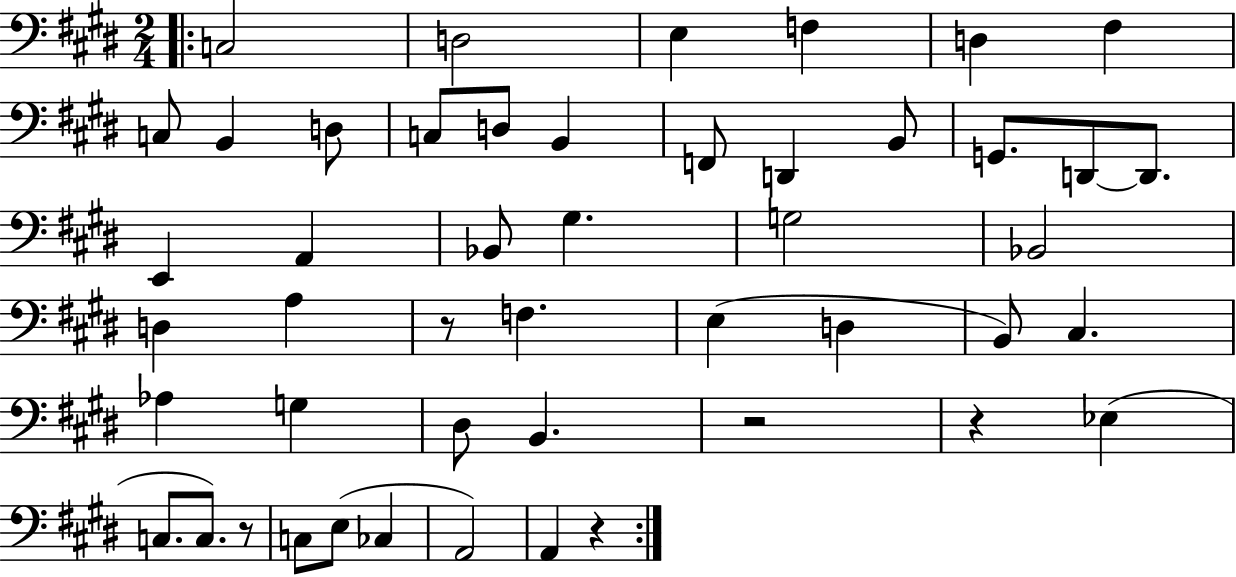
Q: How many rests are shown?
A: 5